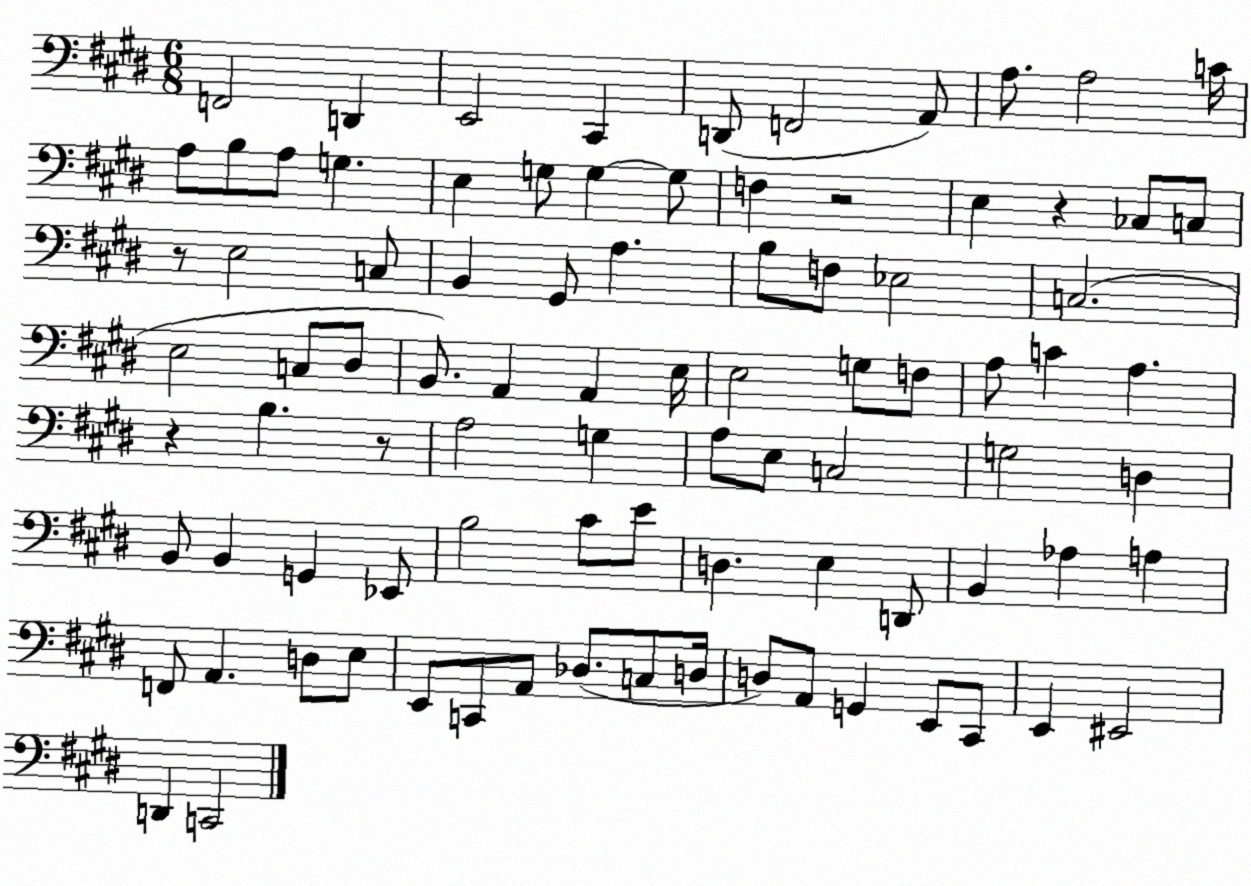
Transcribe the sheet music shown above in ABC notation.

X:1
T:
M:6/8
L:1/8
K:E clef=bass
=F,,4 =D,,2 | E,,4 C,,2 | (=D,, =F,,4 A,,) | A,3/2 A,4 =C/2 |
A, B, A, =G,3 | E,2 =G, =G,2- =G, | =F,2 z4 | E,2 z2 _C, =C, |
z E,4 =C, | B,,2 G,, A,3 | B, =F, _E,4 | (=C,6 |
E,4 =C, D, | B,,3/2) A,,2 A,,2 E,/2 | E,4 =G, =F, | A, =C2 A,3 |
z2 B,3 z | A,4 =G,2 | A, E, =C,4 | =G,4 =D,2 |
B,, B,,2 =G,,2 _E,, | B,4 C E | =D,3 E,2 =D,, | B,,2 _A,2 =A,2 |
=F,, A,,3 =D, E, | E,, =C,, A,, (_D,3/2 =C, =D,/2 | =D,) A,, =G,,2 E,, C,, | E,,2 ^E,,4 |
=D,,2 =C,,4 |]